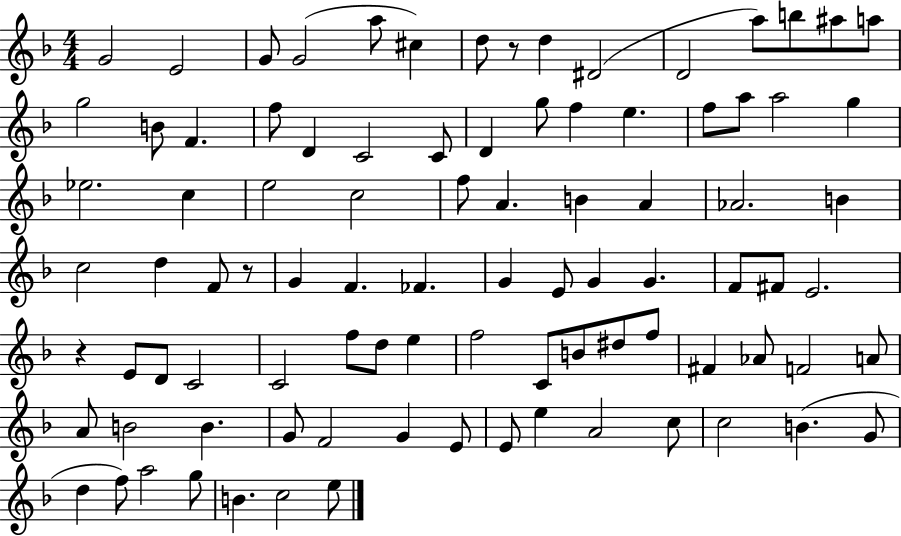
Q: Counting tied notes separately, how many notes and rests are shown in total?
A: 92